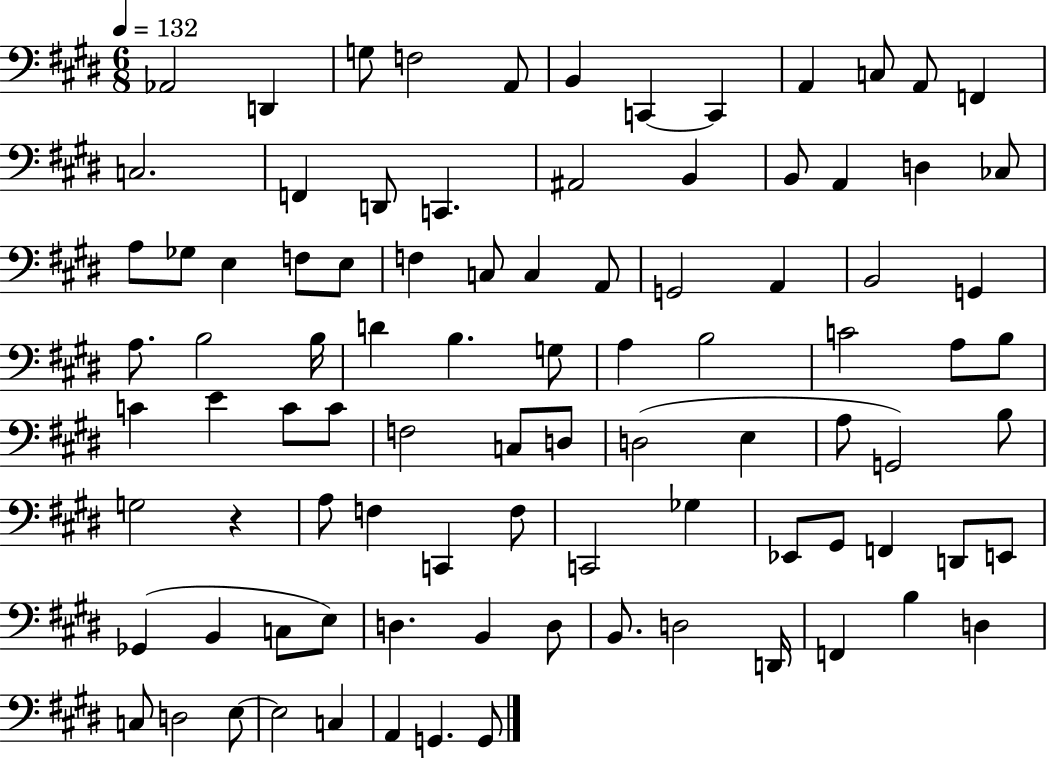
Ab2/h D2/q G3/e F3/h A2/e B2/q C2/q C2/q A2/q C3/e A2/e F2/q C3/h. F2/q D2/e C2/q. A#2/h B2/q B2/e A2/q D3/q Cb3/e A3/e Gb3/e E3/q F3/e E3/e F3/q C3/e C3/q A2/e G2/h A2/q B2/h G2/q A3/e. B3/h B3/s D4/q B3/q. G3/e A3/q B3/h C4/h A3/e B3/e C4/q E4/q C4/e C4/e F3/h C3/e D3/e D3/h E3/q A3/e G2/h B3/e G3/h R/q A3/e F3/q C2/q F3/e C2/h Gb3/q Eb2/e G#2/e F2/q D2/e E2/e Gb2/q B2/q C3/e E3/e D3/q. B2/q D3/e B2/e. D3/h D2/s F2/q B3/q D3/q C3/e D3/h E3/e E3/h C3/q A2/q G2/q. G2/e